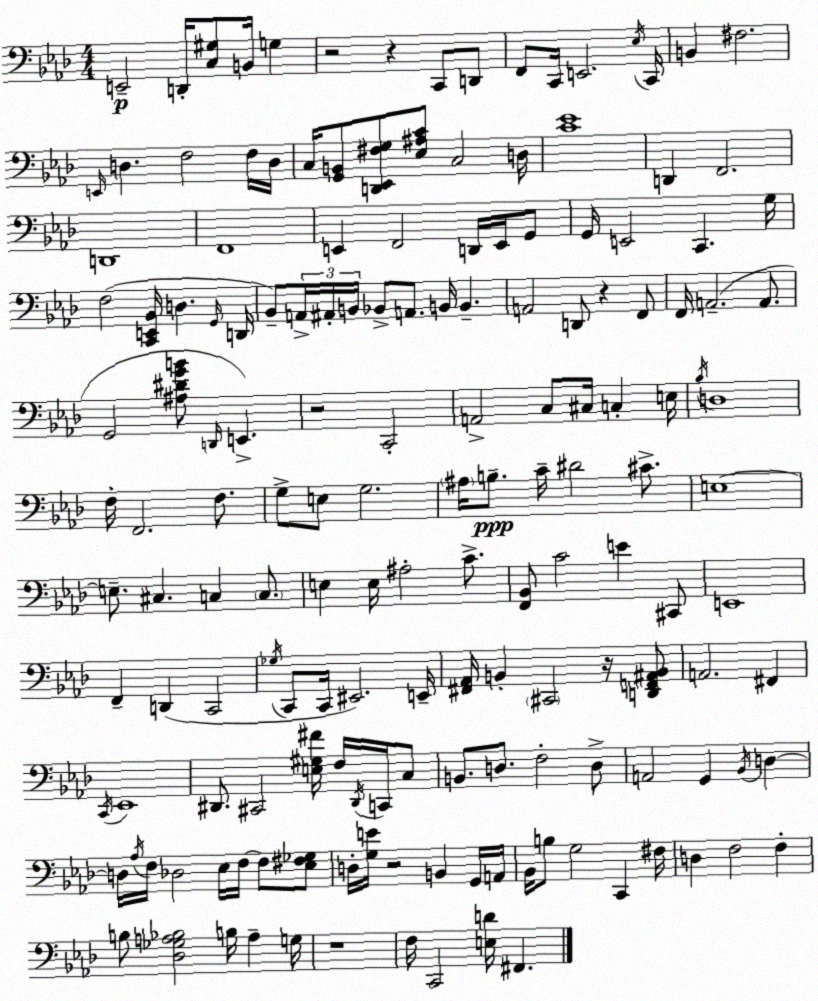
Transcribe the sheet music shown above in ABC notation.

X:1
T:
M:4/4
L:1/8
K:Ab clef=bass
!p!!tenuto!=E,,4 .=D,,/2 [C,^G,] =B,,/2 =G,2 | z4 z2 C,, =D,, | F,, C,,/2 =E,,6 {/_E,/2} C,,/2 | =B,,2 ^F,6 |
{=E,,/2} =D,3 F,4 F,/2 =D,/2 | C,/2 [G,,=B,,] [=D,,E,,^F,G,] [E,^A,C] C,4 =D,/2 | [CE]8 | =D,,2 F,,6 |
=D,,8 | F,,8 | =E,,2 F,,4 =D,,/2 =E,,/2 G,, | G,,/2 =E,,4 C,,3 G,/2 |
(F,4 [C,,=E,,B,,]/2 =D,3 {G,,/2} =D,,/2 | !tenuto!B,,) (3!accent!=A,,/2 .^A,,/2 =B,,/2 !accent!_B,, =A,,3/2 =B,,/2 !tenuto!=B,,3 | =A,,4 =D,, z2 F,, | F,,/2 (!tenuto!=A,,6 =A,,3/2 |
G,,4 [^A,^DG=B] {=D,,/2} !accent!=E,,3) | z4 .C,,4 | !accent!=A,,4 C, ^C,/2 .=C,2 =E,/2 | {/B,/2} =D,8 |
.F,/2 F,,6 F,3/2 | !accent!G, =E, G,6 | ^A,/2 !ppp!!tenuto!=B,3/2 !tenuto!C/2 ^D4 !accent!^C3/2 | =E,8- |
!tenuto!=E,3/2 ^C,3 =C,2 =C,3/2 | =E,2 =E,/2 .^A,4 !accent!C3/2 | [F,,B,,] C4 =E2 ^C,, | =E,,8 |
!tenuto!F,,2 (=D,,2 C,,4 | {/_G,/2} C,, C,,/2 ^E,,6) !tenuto!=E,,/2 | [^F,,A,,]/2 .=B,,2 ^C,,4 z/2 [=D,,=F,,^A,,=B,,] | =A,,6 ^F,,2 |
{/C,,/2} E,,8 | ^D,,3/2 ^C,,4 [=E,^G,^F]/2 =F,/2 {/^D,,/2} =C,,/2 =C, | =B,,3/2 =D,3/2 .F,4 !accent!=D, | =A,,4 G,,2 {/B,,/2} =D,2- |
=D,/2 {/A,/2} F,/2 _D,4 E,/2 F,/2- F, [E,^F,_G,] | .=D,/2 [G,=E]/2 z4 =B,,2 G,,/2 =A,,/2 | B,,/2 =B, G,4 C,,2 ^F,/2 | =D,2 F,4 .F,2 |
=B, [D,_G,=A,_B,]4 =B,/2 !tenuto!=A,2 =G,/2 | z8 | F,/2 C,,4 [=E,=D]/2 ^F,,3 |]